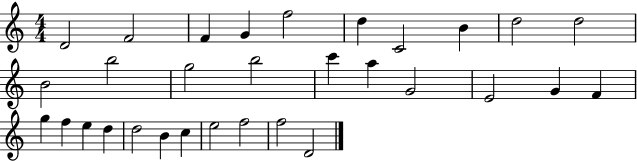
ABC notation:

X:1
T:
M:4/4
L:1/8
K:C
D4 F4 | F2 G2 f4 | d2 C4 B2 | d4 d4 |
B4 b4 | g4 b4 | c'2 a2 G4 | E4 G2 F2 |
g2 f2 e2 d2 | d4 B2 c2 | e4 f4 | f4 D4 |]